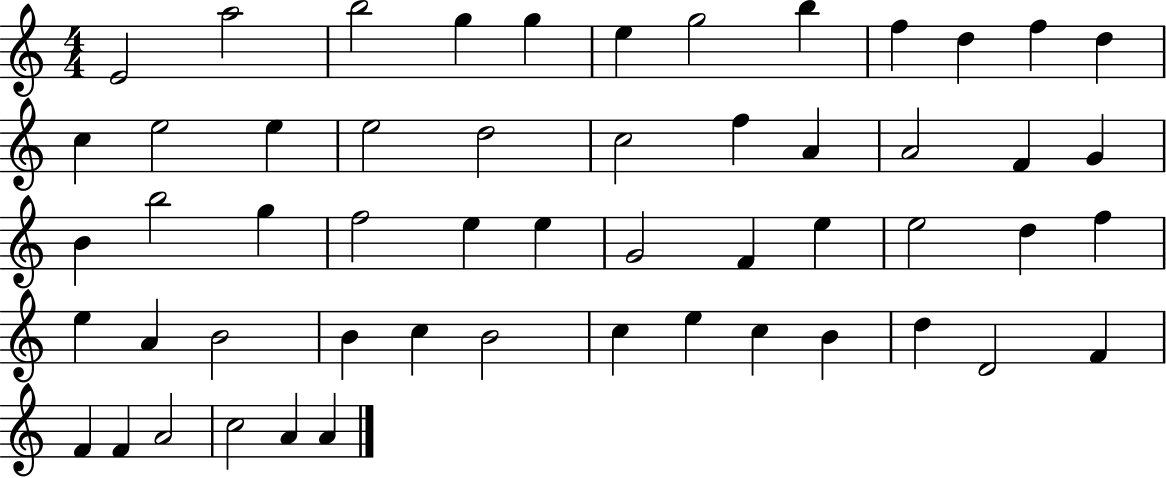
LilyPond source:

{
  \clef treble
  \numericTimeSignature
  \time 4/4
  \key c \major
  e'2 a''2 | b''2 g''4 g''4 | e''4 g''2 b''4 | f''4 d''4 f''4 d''4 | \break c''4 e''2 e''4 | e''2 d''2 | c''2 f''4 a'4 | a'2 f'4 g'4 | \break b'4 b''2 g''4 | f''2 e''4 e''4 | g'2 f'4 e''4 | e''2 d''4 f''4 | \break e''4 a'4 b'2 | b'4 c''4 b'2 | c''4 e''4 c''4 b'4 | d''4 d'2 f'4 | \break f'4 f'4 a'2 | c''2 a'4 a'4 | \bar "|."
}